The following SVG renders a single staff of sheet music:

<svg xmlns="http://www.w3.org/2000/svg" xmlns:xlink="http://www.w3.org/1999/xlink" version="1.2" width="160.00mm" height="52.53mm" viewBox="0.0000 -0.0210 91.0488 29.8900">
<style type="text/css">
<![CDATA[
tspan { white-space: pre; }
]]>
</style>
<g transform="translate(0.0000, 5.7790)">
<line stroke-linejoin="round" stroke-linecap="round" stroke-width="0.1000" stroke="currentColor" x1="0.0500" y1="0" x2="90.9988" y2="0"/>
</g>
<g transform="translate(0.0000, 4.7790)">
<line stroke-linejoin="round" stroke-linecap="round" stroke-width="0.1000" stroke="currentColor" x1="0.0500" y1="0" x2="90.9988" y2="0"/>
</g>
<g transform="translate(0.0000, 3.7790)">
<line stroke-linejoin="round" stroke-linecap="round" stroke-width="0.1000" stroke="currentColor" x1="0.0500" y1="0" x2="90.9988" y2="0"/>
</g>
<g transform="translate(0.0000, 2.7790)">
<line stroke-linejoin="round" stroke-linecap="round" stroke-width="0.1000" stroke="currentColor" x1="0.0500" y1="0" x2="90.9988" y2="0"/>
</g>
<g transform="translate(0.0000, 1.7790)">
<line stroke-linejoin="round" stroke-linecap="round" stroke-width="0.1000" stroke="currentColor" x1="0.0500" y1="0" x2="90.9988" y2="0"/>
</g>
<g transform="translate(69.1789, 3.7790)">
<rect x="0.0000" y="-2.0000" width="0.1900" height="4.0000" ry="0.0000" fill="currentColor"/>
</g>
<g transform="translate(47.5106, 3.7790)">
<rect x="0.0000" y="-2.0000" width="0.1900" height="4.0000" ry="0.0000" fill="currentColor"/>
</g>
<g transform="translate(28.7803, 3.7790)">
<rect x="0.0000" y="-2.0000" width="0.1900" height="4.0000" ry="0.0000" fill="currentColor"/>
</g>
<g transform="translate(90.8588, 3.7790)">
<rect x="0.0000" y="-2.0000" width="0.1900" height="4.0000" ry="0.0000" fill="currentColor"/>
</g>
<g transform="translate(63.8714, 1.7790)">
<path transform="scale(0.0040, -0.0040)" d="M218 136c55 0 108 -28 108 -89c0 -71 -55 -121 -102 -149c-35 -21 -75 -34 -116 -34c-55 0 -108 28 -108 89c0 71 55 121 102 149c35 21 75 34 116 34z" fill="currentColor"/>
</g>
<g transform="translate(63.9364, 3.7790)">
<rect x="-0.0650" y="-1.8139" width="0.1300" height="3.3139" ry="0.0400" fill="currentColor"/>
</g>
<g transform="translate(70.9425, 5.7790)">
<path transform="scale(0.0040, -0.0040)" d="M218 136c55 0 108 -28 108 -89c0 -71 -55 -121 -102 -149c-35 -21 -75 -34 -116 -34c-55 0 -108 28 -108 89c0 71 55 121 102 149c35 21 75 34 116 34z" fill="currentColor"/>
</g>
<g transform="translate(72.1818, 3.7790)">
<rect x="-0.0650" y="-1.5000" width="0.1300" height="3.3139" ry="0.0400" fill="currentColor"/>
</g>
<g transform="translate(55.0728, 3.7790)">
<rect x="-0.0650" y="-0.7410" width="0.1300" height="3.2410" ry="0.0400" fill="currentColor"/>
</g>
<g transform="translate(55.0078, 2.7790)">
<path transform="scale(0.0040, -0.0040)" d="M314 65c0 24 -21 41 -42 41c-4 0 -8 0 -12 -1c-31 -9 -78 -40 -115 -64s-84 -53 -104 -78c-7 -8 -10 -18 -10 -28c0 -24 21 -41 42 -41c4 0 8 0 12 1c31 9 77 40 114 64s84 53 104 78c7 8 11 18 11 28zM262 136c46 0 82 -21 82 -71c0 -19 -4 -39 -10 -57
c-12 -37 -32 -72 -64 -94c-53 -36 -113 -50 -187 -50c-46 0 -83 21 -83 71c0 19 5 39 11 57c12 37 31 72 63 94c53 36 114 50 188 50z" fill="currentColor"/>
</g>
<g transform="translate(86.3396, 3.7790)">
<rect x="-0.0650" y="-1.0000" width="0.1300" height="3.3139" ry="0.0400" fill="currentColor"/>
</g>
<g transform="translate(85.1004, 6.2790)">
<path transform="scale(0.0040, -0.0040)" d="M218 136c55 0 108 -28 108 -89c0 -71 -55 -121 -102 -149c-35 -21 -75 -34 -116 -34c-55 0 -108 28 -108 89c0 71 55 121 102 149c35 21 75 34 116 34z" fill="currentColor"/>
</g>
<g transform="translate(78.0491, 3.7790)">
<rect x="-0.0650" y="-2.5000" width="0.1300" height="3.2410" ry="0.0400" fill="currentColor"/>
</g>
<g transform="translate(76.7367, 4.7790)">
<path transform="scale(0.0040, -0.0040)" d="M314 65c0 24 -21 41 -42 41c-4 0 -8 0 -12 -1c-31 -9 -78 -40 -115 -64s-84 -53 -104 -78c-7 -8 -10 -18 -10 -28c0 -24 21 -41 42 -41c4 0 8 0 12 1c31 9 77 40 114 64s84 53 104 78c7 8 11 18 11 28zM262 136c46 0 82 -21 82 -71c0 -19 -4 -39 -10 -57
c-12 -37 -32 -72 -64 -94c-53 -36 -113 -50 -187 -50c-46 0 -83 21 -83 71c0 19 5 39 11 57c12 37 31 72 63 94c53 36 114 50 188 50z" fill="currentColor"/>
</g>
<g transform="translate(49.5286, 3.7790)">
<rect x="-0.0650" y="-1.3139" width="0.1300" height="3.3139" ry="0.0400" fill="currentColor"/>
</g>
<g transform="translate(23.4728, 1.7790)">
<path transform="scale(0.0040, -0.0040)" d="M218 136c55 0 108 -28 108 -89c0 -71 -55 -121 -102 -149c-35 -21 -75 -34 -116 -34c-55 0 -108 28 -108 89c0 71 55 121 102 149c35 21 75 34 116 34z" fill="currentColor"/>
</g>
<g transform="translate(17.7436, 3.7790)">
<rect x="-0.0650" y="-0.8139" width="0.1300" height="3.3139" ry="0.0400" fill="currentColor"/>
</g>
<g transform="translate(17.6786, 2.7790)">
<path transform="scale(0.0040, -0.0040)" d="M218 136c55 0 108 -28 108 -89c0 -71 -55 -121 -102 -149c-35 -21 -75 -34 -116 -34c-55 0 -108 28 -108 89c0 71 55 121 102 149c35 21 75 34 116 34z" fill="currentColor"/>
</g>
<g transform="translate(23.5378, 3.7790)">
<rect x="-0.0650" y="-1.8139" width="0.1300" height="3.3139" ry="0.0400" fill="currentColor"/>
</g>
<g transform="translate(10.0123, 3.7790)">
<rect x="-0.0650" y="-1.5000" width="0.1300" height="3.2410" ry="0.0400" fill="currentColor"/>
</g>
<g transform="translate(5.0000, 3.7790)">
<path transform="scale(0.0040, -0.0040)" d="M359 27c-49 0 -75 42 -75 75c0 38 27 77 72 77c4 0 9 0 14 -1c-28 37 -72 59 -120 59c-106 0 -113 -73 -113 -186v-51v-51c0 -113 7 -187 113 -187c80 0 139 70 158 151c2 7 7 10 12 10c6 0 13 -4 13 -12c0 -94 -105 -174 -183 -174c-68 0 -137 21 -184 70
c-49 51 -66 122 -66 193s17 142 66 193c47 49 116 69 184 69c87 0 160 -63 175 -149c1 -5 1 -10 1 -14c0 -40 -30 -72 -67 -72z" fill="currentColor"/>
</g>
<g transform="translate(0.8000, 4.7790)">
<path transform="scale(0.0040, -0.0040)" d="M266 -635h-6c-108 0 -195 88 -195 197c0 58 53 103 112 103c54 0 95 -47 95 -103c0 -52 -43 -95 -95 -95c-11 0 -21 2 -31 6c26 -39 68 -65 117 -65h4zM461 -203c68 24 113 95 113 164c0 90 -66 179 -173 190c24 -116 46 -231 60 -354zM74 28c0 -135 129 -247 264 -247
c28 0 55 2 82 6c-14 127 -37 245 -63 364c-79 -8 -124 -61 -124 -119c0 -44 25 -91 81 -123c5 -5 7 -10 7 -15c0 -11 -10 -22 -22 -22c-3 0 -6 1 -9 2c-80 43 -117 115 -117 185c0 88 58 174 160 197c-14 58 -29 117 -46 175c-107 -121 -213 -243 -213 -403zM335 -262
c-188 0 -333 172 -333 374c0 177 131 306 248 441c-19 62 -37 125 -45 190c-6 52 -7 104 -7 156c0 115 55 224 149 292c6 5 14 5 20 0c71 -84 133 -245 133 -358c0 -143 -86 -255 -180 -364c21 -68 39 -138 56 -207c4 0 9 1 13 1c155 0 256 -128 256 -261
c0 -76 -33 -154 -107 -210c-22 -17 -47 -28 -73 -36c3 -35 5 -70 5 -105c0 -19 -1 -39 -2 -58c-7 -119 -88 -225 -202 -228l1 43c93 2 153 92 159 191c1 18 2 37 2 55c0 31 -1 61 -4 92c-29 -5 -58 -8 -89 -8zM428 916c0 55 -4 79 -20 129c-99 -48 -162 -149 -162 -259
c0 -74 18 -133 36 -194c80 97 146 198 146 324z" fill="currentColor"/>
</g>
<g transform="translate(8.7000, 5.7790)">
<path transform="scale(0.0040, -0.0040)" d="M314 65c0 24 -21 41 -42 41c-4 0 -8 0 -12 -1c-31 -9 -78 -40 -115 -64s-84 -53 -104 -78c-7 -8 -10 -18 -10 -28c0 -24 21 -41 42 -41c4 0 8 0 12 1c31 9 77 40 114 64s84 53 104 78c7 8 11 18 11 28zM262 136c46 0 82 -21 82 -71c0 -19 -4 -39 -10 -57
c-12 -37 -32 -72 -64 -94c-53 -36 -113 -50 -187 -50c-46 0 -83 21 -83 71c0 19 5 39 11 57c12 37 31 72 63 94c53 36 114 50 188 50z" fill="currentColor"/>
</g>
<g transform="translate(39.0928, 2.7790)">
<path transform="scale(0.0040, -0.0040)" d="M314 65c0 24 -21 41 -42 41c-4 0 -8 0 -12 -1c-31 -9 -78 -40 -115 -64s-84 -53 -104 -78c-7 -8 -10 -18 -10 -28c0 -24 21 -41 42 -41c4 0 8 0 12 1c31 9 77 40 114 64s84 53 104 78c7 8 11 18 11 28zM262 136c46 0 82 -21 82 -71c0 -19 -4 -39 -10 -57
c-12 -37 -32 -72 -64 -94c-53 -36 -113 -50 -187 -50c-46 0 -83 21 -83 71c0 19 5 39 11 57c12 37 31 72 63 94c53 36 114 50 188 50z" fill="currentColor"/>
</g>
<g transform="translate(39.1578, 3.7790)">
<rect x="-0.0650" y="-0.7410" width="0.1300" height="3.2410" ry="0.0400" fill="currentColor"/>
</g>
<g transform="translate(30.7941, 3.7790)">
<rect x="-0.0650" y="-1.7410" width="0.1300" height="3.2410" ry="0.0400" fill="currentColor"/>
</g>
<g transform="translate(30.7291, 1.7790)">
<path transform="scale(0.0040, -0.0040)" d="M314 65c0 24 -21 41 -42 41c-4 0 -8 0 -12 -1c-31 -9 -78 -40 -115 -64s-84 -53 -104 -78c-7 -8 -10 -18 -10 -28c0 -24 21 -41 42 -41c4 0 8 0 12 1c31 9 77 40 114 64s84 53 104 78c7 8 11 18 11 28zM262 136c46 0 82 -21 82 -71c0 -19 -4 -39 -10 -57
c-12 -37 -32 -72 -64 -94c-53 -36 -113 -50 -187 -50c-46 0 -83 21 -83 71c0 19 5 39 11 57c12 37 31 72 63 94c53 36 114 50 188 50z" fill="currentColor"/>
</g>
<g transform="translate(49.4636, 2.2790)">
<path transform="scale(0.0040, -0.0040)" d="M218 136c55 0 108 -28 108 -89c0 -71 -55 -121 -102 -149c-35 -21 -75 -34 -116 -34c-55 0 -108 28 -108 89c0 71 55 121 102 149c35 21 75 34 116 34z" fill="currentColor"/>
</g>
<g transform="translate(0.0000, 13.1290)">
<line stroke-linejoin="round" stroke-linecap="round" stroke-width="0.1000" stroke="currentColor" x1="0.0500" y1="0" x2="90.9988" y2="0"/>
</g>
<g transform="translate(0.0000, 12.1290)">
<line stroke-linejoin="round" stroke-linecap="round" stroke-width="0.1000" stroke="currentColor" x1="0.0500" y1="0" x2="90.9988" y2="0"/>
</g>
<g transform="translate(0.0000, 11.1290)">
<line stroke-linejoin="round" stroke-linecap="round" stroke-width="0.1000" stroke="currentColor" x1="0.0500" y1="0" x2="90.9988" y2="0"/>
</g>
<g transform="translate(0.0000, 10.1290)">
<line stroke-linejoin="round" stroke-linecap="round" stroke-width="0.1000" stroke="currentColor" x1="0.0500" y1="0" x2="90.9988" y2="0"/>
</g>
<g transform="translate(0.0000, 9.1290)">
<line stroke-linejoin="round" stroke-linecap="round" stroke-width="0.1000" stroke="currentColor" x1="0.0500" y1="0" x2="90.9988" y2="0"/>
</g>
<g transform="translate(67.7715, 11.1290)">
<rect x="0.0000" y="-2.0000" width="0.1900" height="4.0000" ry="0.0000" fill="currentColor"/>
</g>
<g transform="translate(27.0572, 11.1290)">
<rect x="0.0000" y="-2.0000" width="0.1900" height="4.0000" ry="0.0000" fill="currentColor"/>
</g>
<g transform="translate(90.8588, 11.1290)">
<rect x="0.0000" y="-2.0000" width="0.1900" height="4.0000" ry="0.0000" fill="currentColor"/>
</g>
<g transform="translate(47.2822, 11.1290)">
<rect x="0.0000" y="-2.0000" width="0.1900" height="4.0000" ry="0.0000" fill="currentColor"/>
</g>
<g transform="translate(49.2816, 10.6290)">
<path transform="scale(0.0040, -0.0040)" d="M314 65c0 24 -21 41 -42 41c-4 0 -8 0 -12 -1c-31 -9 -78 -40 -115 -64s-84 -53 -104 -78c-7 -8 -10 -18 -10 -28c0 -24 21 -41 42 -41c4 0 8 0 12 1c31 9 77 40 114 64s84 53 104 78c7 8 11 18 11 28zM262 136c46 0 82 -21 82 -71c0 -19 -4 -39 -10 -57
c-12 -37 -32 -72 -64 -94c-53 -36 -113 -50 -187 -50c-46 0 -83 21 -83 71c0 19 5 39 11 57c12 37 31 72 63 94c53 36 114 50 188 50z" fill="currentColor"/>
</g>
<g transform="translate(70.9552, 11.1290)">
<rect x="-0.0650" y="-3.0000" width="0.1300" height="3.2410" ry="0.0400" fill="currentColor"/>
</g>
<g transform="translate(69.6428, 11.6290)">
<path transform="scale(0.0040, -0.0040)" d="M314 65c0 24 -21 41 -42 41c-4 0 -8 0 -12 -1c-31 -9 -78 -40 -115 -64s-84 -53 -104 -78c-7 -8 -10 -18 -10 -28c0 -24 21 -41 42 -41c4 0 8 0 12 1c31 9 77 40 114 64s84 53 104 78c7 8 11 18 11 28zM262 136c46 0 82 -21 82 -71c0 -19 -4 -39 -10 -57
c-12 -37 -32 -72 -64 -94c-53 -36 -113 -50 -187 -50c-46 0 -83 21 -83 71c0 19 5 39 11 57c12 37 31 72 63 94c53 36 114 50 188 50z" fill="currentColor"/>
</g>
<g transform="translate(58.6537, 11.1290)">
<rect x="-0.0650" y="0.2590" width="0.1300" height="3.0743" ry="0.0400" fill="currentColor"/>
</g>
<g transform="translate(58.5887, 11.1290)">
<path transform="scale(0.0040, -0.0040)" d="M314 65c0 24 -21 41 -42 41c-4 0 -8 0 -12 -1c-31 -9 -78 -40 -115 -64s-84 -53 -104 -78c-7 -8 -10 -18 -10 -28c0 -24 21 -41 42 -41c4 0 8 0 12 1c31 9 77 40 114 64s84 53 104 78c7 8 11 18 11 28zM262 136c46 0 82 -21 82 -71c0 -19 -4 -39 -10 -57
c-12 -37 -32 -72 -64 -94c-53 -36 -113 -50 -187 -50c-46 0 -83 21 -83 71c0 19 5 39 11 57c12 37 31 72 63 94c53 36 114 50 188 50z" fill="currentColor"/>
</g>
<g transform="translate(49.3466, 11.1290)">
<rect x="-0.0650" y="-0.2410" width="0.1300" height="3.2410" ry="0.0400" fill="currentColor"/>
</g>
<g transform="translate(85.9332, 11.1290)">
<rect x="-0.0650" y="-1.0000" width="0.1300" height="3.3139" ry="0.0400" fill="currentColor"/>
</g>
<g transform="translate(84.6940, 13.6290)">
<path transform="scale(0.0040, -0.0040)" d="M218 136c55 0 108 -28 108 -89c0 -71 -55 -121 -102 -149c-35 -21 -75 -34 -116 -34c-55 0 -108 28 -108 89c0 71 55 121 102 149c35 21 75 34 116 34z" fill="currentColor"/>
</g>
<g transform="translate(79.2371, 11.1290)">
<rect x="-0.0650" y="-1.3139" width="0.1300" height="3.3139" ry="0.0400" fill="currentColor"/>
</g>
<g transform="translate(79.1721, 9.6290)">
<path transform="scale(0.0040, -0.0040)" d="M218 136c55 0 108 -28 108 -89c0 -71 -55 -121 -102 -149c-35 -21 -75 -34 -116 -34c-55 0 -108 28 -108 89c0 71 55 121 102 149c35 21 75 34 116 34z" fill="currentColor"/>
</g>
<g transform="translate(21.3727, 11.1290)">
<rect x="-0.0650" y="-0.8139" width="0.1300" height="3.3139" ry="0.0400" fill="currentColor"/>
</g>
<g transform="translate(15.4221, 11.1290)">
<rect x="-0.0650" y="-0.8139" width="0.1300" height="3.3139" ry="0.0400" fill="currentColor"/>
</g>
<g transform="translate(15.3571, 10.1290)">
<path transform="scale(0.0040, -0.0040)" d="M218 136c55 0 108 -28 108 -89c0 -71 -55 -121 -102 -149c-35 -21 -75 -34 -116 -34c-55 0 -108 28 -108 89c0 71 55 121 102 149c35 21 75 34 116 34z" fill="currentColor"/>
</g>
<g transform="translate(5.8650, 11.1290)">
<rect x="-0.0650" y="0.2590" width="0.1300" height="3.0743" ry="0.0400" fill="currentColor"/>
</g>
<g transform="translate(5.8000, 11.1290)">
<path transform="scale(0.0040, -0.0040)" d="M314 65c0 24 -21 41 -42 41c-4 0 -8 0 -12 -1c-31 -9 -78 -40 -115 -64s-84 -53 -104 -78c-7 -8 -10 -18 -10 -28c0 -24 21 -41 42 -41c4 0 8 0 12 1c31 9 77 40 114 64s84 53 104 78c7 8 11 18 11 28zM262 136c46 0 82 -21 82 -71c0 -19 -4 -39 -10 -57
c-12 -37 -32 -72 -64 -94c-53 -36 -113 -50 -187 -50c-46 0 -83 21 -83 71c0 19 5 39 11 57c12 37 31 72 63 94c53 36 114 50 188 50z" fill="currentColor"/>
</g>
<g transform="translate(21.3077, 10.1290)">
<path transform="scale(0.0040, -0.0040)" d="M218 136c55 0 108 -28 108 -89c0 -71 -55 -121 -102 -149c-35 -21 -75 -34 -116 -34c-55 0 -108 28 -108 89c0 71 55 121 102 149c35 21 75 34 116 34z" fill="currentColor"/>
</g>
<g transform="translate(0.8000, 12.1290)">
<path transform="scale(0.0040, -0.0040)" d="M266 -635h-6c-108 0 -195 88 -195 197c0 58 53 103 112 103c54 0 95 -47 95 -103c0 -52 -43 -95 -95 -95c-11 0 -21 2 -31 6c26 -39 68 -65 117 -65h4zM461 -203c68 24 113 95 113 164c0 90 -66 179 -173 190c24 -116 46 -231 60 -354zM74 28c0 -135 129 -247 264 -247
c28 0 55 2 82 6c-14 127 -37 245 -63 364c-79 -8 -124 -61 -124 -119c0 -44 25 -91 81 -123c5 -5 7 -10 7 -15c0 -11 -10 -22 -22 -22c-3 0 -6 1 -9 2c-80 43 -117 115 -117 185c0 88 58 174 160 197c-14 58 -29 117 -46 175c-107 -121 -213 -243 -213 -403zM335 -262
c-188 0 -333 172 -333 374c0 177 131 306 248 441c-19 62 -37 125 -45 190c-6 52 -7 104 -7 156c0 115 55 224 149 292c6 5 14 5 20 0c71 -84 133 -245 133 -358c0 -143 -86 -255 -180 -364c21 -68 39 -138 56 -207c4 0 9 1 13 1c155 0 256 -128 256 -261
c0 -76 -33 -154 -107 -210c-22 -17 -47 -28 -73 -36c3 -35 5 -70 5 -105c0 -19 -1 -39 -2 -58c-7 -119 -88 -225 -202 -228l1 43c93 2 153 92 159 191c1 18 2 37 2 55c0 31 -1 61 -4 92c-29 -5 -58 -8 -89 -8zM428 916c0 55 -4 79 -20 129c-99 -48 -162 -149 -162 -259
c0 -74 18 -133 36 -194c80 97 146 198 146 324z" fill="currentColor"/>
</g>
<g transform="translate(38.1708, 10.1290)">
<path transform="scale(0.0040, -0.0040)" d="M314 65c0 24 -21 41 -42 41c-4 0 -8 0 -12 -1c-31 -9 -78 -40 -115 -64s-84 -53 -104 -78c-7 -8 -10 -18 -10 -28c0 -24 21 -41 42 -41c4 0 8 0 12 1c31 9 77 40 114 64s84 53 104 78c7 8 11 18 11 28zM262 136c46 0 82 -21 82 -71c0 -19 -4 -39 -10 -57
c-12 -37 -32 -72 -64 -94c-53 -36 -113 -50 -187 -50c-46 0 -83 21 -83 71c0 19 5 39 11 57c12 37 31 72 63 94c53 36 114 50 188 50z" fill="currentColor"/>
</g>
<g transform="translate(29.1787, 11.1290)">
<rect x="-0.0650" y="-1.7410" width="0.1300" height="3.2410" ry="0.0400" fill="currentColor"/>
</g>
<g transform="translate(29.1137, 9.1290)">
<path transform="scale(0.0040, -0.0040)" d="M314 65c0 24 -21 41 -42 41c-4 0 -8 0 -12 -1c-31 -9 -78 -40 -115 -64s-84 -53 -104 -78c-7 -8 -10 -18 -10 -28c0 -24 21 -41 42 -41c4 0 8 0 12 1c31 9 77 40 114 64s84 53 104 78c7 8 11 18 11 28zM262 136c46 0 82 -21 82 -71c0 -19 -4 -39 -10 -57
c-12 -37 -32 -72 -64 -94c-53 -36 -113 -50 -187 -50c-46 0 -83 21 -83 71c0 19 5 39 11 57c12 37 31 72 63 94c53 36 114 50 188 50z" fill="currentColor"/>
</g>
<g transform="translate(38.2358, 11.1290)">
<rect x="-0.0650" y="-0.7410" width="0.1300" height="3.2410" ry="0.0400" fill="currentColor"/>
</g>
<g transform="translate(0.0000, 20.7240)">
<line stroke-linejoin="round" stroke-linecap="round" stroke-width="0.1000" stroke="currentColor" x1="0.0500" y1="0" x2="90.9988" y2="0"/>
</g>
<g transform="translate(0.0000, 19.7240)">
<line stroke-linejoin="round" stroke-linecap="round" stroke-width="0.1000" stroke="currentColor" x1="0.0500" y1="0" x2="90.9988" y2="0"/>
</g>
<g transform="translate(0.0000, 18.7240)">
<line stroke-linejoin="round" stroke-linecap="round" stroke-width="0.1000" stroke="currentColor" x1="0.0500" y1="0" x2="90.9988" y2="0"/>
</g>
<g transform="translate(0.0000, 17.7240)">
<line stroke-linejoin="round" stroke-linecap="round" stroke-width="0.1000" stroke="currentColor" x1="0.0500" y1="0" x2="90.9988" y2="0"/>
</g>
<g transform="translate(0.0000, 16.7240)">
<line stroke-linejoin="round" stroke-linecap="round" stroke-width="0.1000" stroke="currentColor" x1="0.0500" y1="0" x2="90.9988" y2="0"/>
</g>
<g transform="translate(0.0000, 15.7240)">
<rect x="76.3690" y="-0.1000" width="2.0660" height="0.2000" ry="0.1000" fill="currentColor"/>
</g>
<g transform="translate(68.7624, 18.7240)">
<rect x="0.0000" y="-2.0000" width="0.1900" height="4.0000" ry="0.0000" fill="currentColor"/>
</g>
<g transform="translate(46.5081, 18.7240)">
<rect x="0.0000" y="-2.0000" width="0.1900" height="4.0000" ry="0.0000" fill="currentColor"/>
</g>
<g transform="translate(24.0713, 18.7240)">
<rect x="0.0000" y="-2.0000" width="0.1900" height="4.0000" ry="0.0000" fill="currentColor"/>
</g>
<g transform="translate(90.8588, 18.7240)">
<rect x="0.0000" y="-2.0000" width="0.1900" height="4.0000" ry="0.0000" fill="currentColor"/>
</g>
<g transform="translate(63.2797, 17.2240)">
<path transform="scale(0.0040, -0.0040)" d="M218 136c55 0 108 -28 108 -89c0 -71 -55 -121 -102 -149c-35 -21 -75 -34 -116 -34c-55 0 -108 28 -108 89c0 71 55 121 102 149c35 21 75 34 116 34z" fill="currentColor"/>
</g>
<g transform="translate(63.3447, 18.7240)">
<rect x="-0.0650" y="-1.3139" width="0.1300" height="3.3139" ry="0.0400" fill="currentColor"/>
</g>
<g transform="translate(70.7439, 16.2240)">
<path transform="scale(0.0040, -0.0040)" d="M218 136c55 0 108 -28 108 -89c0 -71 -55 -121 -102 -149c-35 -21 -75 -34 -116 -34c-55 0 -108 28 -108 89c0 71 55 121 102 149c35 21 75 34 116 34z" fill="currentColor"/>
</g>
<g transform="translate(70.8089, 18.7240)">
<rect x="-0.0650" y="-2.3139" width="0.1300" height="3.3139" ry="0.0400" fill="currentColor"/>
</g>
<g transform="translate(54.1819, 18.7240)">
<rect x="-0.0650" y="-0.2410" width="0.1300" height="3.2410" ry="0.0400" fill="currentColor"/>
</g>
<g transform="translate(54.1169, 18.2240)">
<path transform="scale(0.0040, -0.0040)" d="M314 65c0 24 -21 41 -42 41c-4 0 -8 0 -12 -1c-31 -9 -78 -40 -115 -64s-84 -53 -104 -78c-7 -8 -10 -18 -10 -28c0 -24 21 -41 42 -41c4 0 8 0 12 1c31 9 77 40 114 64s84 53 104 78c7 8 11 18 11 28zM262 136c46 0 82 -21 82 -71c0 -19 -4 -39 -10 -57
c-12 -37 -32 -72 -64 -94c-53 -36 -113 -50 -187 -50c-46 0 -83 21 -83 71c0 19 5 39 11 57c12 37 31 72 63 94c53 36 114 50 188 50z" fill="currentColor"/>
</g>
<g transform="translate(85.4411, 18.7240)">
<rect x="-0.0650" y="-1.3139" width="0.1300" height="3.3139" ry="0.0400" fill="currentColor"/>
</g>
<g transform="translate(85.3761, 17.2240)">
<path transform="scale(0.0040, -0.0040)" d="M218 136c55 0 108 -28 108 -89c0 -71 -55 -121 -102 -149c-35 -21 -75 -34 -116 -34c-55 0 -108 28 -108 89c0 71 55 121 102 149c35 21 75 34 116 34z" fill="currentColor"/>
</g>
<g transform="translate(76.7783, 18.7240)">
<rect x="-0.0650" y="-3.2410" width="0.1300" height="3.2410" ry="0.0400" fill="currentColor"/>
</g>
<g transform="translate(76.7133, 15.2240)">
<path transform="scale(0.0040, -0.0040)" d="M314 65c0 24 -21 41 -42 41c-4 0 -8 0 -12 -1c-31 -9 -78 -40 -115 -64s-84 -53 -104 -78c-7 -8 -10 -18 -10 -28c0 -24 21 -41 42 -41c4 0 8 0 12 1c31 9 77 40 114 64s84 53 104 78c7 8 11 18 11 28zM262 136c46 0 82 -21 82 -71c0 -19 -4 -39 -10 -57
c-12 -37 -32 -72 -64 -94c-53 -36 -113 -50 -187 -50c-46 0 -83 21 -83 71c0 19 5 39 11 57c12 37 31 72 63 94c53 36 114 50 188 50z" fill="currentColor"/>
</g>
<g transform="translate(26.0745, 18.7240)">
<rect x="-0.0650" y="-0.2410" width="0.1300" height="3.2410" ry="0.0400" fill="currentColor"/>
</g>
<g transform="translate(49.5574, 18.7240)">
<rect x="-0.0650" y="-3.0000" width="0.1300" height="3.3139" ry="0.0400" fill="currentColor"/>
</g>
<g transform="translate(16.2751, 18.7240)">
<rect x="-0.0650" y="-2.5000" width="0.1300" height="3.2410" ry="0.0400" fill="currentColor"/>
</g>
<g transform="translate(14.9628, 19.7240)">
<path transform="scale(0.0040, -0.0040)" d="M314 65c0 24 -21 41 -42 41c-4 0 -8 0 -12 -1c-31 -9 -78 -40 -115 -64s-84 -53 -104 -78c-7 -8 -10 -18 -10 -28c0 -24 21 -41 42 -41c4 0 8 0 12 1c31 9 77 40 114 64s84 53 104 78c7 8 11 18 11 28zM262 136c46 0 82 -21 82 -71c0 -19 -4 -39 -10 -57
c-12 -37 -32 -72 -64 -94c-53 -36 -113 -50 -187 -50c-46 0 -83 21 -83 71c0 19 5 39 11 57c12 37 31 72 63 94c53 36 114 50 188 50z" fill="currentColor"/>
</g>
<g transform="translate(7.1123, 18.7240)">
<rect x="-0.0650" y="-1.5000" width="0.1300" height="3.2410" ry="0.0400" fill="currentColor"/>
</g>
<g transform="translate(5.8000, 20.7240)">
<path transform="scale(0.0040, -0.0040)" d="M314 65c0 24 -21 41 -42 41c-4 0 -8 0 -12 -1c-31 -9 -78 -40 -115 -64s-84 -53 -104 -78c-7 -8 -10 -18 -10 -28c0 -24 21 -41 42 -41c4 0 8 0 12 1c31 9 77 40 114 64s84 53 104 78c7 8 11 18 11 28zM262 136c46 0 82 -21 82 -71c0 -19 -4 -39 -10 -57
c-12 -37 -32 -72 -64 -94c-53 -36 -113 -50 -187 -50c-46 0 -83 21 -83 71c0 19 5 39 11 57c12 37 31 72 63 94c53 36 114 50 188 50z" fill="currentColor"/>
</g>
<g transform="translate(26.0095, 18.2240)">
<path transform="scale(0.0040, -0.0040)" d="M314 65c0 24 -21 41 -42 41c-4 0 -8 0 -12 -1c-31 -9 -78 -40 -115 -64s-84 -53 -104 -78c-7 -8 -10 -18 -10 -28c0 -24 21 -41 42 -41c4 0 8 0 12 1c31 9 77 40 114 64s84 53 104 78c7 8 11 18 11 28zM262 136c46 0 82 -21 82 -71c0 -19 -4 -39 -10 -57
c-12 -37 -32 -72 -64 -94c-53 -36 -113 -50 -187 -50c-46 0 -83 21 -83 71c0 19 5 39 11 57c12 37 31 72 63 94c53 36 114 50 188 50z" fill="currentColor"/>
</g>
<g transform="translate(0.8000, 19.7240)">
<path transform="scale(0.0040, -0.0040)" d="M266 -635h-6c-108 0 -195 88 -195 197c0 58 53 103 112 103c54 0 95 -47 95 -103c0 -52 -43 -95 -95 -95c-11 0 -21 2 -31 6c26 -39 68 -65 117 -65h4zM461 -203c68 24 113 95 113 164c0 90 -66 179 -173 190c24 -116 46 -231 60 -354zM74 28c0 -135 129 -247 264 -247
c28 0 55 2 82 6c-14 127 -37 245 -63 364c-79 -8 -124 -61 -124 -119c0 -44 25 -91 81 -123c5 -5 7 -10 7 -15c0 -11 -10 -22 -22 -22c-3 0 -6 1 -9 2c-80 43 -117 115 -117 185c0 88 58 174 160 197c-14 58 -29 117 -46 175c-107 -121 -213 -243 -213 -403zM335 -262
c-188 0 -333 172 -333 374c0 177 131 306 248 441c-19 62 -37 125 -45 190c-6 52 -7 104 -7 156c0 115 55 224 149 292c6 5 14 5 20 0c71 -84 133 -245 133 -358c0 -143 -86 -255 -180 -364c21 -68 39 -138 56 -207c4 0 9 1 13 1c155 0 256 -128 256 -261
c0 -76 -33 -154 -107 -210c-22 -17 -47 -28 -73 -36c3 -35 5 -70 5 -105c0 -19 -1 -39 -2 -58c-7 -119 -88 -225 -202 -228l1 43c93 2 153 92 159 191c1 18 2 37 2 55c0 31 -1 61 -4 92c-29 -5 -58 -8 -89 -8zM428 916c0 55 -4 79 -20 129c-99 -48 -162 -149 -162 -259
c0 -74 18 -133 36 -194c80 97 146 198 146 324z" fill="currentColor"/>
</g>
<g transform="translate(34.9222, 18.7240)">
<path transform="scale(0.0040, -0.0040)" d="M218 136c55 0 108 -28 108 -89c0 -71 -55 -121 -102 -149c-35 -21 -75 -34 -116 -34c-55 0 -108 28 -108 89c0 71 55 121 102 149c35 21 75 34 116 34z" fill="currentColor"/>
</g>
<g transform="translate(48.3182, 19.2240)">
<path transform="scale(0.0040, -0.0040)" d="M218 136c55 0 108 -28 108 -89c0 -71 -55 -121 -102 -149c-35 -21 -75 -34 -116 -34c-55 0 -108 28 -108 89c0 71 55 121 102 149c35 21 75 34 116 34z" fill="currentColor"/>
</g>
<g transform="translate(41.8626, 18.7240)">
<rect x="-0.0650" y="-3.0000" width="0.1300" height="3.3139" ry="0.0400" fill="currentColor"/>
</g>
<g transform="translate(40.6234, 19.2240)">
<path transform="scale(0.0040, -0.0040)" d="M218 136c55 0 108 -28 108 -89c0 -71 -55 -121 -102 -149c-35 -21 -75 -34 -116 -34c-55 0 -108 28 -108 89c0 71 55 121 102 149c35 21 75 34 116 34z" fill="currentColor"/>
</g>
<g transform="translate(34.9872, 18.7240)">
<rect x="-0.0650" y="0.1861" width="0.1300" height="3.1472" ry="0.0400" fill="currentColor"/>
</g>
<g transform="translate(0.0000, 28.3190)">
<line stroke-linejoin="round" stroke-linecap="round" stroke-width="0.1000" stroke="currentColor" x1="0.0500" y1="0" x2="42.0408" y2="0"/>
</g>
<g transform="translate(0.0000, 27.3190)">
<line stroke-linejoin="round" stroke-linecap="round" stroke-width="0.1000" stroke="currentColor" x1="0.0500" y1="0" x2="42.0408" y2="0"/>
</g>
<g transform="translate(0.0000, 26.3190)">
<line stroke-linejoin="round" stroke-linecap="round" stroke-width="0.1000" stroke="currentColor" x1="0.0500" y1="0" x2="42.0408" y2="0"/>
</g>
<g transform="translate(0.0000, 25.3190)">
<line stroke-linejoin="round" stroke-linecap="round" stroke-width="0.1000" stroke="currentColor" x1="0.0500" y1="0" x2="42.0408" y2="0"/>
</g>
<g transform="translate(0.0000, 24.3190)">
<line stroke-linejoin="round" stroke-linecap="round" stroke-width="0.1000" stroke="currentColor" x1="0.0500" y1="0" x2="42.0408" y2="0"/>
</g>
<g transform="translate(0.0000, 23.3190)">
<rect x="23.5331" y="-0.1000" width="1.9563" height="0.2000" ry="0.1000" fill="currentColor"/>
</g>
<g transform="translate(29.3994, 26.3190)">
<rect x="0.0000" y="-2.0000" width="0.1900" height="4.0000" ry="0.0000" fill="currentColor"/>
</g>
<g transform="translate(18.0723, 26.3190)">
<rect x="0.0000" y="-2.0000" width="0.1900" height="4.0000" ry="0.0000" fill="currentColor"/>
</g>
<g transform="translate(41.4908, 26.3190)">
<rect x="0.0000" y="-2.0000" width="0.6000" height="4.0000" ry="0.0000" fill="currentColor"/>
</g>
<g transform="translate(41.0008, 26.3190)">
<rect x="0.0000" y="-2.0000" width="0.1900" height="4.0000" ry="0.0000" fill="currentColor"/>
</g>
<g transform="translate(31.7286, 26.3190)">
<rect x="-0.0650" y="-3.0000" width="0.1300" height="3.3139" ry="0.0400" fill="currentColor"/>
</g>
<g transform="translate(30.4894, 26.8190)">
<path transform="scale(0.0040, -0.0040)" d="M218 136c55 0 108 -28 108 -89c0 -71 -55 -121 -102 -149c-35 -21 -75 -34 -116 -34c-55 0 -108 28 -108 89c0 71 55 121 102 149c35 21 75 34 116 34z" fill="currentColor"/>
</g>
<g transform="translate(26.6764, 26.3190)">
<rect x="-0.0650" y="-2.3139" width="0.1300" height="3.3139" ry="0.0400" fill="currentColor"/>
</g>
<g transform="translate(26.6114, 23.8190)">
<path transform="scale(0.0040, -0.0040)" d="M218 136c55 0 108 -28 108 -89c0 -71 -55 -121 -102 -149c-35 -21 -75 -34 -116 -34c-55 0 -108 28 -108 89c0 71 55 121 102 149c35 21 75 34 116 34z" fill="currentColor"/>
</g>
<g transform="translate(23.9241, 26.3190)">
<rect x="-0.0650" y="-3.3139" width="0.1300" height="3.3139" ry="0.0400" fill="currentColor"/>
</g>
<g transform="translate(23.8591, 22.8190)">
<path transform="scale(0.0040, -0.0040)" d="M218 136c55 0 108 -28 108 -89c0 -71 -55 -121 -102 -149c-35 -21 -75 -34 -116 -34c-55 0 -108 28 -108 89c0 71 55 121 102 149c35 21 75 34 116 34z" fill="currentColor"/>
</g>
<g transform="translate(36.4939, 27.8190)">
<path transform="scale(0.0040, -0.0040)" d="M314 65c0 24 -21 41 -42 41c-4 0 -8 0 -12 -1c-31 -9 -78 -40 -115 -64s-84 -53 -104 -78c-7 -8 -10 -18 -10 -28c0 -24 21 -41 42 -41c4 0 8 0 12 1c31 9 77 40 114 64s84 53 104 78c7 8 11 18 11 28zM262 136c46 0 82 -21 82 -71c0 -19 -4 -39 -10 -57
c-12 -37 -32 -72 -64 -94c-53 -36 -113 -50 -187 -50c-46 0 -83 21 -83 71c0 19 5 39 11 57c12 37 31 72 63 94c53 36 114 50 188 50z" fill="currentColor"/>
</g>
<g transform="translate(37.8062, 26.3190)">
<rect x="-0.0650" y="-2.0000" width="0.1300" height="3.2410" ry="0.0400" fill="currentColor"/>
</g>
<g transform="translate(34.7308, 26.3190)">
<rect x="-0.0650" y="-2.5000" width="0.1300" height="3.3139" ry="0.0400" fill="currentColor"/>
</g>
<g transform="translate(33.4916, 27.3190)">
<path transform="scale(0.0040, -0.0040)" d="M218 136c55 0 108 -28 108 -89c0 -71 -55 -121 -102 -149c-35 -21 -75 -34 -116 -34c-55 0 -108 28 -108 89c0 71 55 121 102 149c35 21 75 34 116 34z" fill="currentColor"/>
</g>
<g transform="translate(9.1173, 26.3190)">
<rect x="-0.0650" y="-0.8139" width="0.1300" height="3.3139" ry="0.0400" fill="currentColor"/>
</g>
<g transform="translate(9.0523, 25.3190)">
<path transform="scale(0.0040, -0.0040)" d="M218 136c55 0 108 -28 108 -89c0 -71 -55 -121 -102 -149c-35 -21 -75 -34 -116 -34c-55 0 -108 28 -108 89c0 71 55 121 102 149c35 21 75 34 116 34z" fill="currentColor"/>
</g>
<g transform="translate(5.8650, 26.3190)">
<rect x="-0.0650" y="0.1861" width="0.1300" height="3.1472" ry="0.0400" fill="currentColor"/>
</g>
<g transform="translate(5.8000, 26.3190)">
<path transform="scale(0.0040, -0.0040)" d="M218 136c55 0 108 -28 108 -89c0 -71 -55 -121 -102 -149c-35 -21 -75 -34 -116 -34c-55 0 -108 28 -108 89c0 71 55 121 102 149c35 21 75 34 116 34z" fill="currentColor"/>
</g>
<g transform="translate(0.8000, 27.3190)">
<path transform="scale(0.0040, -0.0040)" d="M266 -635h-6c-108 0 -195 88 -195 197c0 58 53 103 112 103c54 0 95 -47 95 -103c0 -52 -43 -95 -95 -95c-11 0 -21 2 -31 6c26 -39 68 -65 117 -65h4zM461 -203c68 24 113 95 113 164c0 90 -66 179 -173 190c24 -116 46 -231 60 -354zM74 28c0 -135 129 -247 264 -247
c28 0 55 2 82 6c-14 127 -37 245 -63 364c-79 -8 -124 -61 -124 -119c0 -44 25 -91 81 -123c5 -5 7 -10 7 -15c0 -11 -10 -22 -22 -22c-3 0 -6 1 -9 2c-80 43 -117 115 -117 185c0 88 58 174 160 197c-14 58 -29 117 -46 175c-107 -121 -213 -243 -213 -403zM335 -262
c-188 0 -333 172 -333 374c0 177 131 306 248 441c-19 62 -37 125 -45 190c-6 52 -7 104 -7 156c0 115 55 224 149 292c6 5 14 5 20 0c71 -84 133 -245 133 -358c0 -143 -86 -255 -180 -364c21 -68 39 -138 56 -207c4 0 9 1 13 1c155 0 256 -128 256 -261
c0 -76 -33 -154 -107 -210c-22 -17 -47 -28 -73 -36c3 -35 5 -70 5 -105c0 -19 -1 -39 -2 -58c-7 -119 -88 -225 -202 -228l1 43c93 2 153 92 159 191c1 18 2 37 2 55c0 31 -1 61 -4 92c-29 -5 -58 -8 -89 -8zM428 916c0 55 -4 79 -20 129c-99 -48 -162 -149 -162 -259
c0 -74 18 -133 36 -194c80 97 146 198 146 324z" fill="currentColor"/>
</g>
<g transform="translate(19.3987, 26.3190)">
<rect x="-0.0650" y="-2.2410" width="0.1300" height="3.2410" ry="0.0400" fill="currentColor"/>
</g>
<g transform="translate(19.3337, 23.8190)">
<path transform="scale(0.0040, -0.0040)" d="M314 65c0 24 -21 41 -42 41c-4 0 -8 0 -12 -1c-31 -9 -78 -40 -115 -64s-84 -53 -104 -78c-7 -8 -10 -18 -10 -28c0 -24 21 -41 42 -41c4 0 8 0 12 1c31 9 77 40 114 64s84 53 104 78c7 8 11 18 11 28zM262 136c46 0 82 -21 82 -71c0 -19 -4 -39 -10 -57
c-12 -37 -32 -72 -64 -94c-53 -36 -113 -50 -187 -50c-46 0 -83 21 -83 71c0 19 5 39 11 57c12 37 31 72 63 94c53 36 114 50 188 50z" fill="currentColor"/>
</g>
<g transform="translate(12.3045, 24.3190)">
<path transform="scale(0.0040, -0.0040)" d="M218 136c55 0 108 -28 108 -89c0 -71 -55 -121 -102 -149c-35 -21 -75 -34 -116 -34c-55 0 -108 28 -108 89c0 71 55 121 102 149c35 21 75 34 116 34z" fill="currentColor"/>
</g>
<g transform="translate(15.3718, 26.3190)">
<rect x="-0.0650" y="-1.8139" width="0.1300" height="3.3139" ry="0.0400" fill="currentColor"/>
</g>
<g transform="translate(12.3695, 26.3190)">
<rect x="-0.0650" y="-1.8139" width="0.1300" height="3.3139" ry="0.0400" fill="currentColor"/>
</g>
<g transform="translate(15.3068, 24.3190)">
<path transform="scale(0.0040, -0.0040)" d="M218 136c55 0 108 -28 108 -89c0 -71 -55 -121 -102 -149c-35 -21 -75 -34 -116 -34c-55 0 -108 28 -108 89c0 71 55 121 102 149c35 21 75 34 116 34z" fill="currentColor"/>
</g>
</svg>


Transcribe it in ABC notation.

X:1
T:
M:C
L:1/8
K:C
E4 d2 f2 | f4 d4 | e2 d4 f2 | E2 G4 D2 |
B4 d2 d2 | f4 d4 | c4 B4 | A4 e2 D2 |
E4 G4 | c4 B2 A2 | A2 c4 e2 | g2 b4 e2 |
B2 d2 f2 f2 | g4 b2 g2 | A2 G2 F4 |]